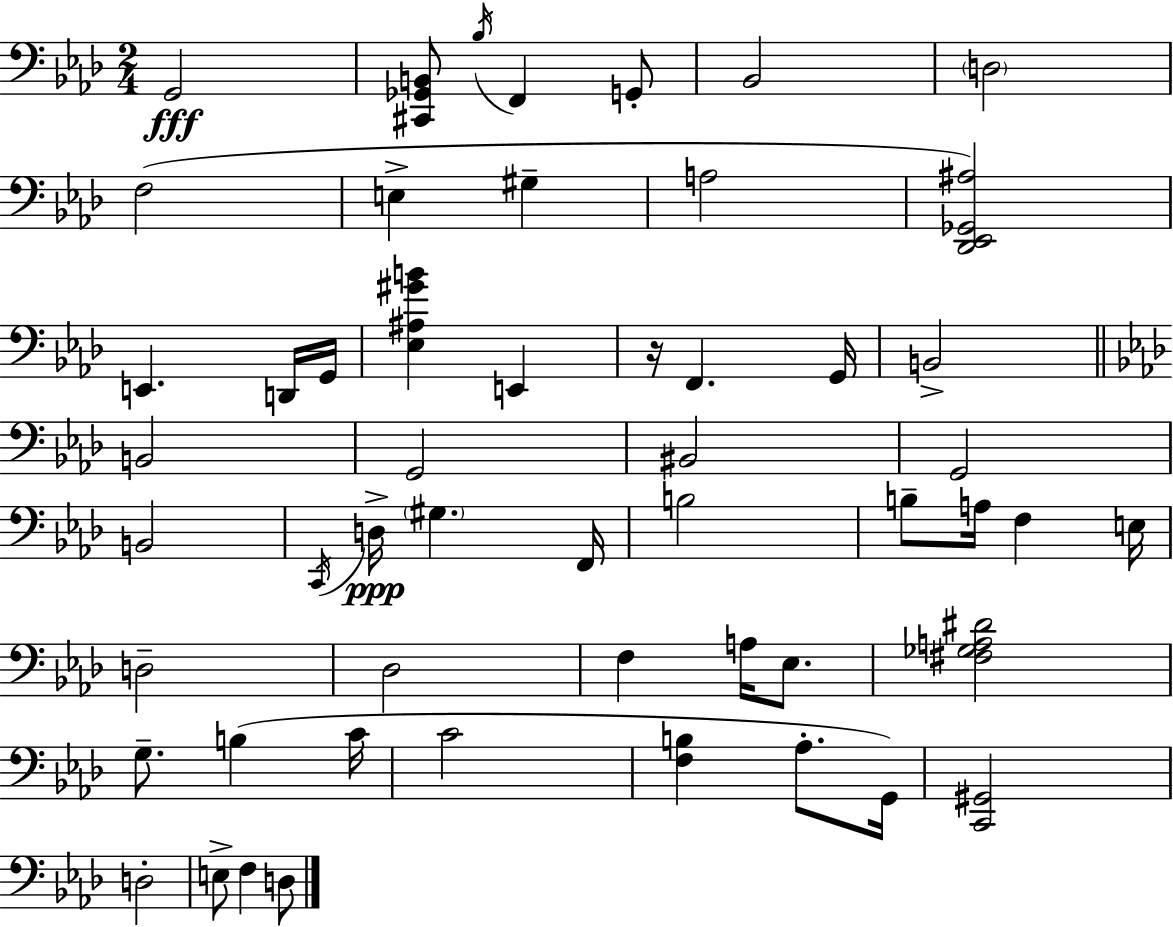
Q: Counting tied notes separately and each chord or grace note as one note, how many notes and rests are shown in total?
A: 53